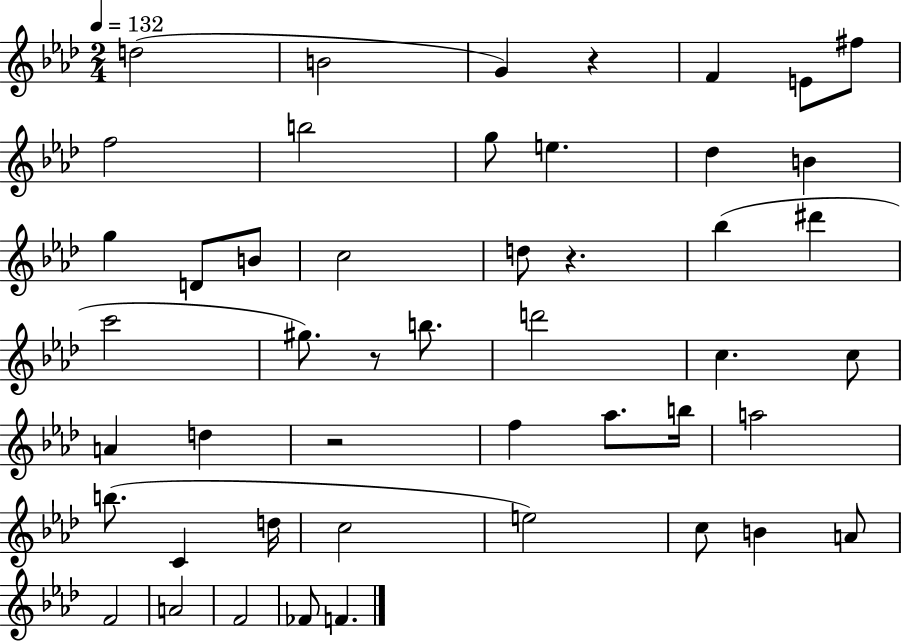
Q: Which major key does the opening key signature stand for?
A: Ab major